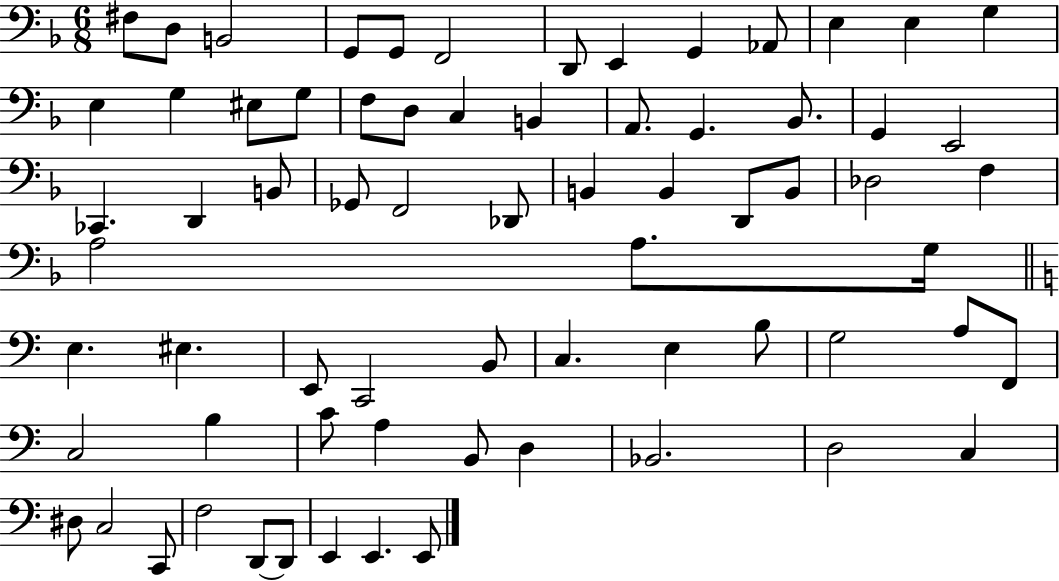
{
  \clef bass
  \numericTimeSignature
  \time 6/8
  \key f \major
  fis8 d8 b,2 | g,8 g,8 f,2 | d,8 e,4 g,4 aes,8 | e4 e4 g4 | \break e4 g4 eis8 g8 | f8 d8 c4 b,4 | a,8. g,4. bes,8. | g,4 e,2 | \break ces,4. d,4 b,8 | ges,8 f,2 des,8 | b,4 b,4 d,8 b,8 | des2 f4 | \break a2 a8. g16 | \bar "||" \break \key c \major e4. eis4. | e,8 c,2 b,8 | c4. e4 b8 | g2 a8 f,8 | \break c2 b4 | c'8 a4 b,8 d4 | bes,2. | d2 c4 | \break dis8 c2 c,8 | f2 d,8~ d,8 | e,4 e,4. e,8 | \bar "|."
}